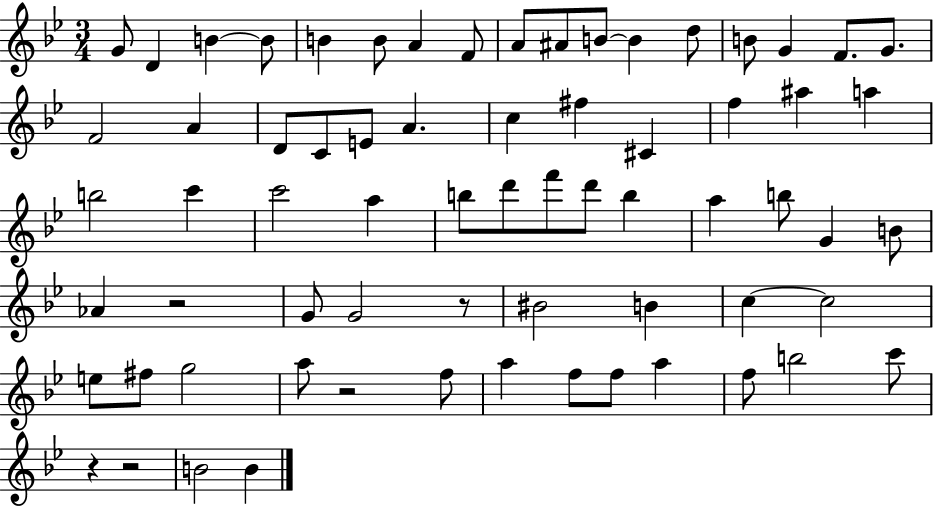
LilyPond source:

{
  \clef treble
  \numericTimeSignature
  \time 3/4
  \key bes \major
  g'8 d'4 b'4~ b'8 | b'4 b'8 a'4 f'8 | a'8 ais'8 b'8~ b'4 d''8 | b'8 g'4 f'8. g'8. | \break f'2 a'4 | d'8 c'8 e'8 a'4. | c''4 fis''4 cis'4 | f''4 ais''4 a''4 | \break b''2 c'''4 | c'''2 a''4 | b''8 d'''8 f'''8 d'''8 b''4 | a''4 b''8 g'4 b'8 | \break aes'4 r2 | g'8 g'2 r8 | bis'2 b'4 | c''4~ c''2 | \break e''8 fis''8 g''2 | a''8 r2 f''8 | a''4 f''8 f''8 a''4 | f''8 b''2 c'''8 | \break r4 r2 | b'2 b'4 | \bar "|."
}